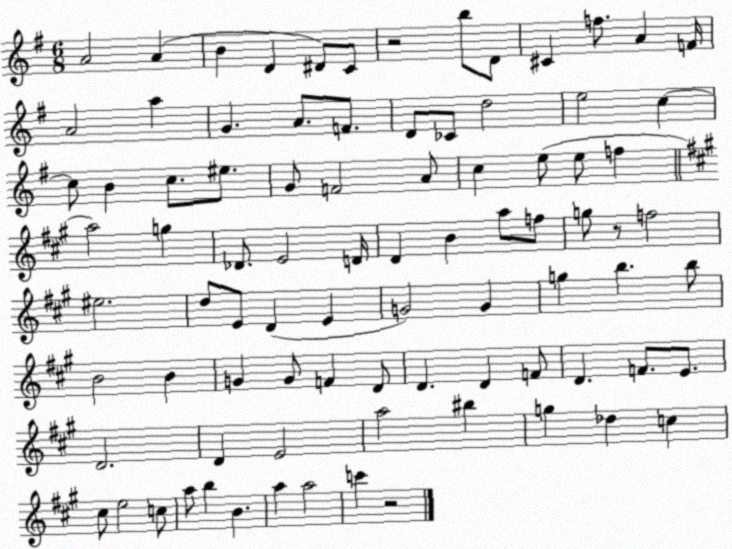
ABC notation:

X:1
T:
M:6/8
L:1/8
K:G
A4 (A2 | B2 D2 ^D) C | z4 b D | ^C2 =f3/2 A2 =F/2 |
A4 a2 | G3 A3/2 =F3/2 | D _C d4 | e4 c2- |
c B2 c3/2 ^e3/2 | G =F4 A | c2 (e e =f2 ||
K:A
a4) =g2 | _D3/2 E4 =D/2 | D2 B2 a =f | =g z =f4 |
^e6 | d E (D2 E2 | =G4) =G2 | =g2 b3 b |
B4 B2 | =G2 =G =F2 D | D3 D2 =F | D3 =F3/2 E3/2 |
D6 | D2 E4 | a4 ^b2 | =g2 _d2 =c2 |
c e4 =c | a b2 B3 | a2 a4 | =c'2 z4 |]